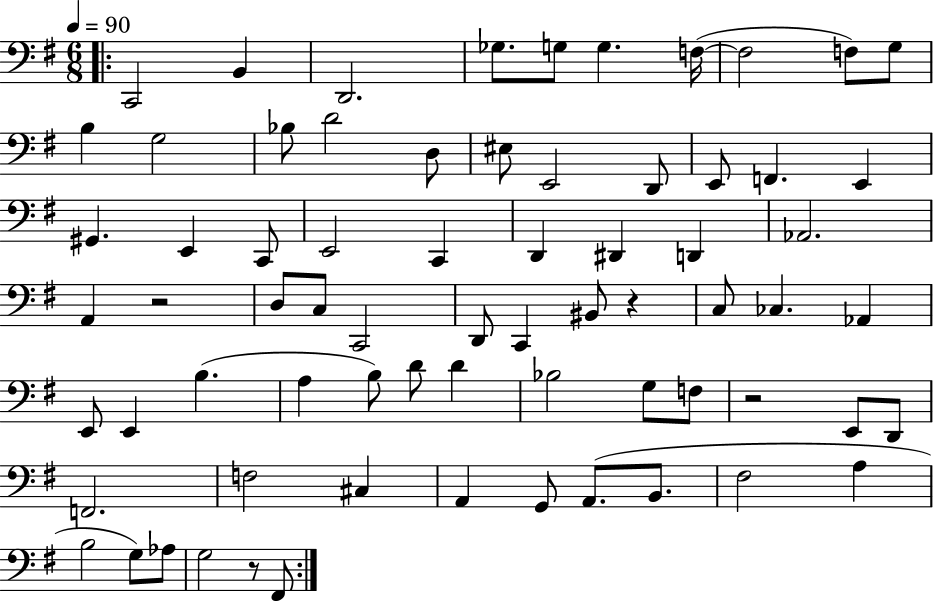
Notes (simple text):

C2/h B2/q D2/h. Gb3/e. G3/e G3/q. F3/s F3/h F3/e G3/e B3/q G3/h Bb3/e D4/h D3/e E#3/e E2/h D2/e E2/e F2/q. E2/q G#2/q. E2/q C2/e E2/h C2/q D2/q D#2/q D2/q Ab2/h. A2/q R/h D3/e C3/e C2/h D2/e C2/q B#2/e R/q C3/e Cb3/q. Ab2/q E2/e E2/q B3/q. A3/q B3/e D4/e D4/q Bb3/h G3/e F3/e R/h E2/e D2/e F2/h. F3/h C#3/q A2/q G2/e A2/e. B2/e. F#3/h A3/q B3/h G3/e Ab3/e G3/h R/e F#2/e